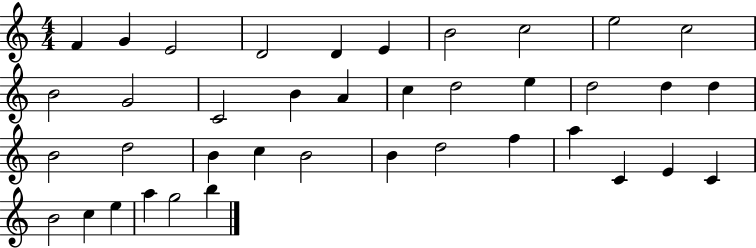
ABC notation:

X:1
T:
M:4/4
L:1/8
K:C
F2 G2 E4 | D4 D2 E2 | B4 c4 | e4 c4 |
B4 G4 | C4 B2 A2 | c2 d4 e2 | d4 d2 d2 |
B4 d4 | B2 c2 B4 | B2 d4 f2 | a2 C2 E2 C2 |
B4 c2 e2 | a2 g4 b2 |]